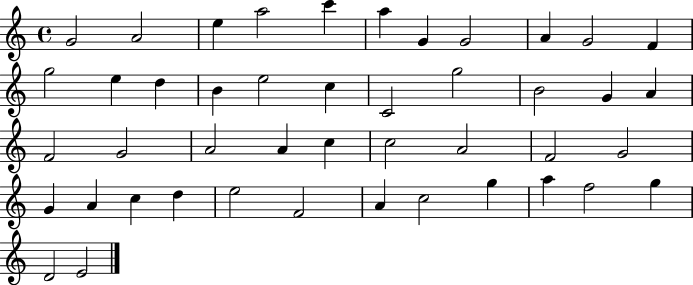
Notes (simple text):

G4/h A4/h E5/q A5/h C6/q A5/q G4/q G4/h A4/q G4/h F4/q G5/h E5/q D5/q B4/q E5/h C5/q C4/h G5/h B4/h G4/q A4/q F4/h G4/h A4/h A4/q C5/q C5/h A4/h F4/h G4/h G4/q A4/q C5/q D5/q E5/h F4/h A4/q C5/h G5/q A5/q F5/h G5/q D4/h E4/h